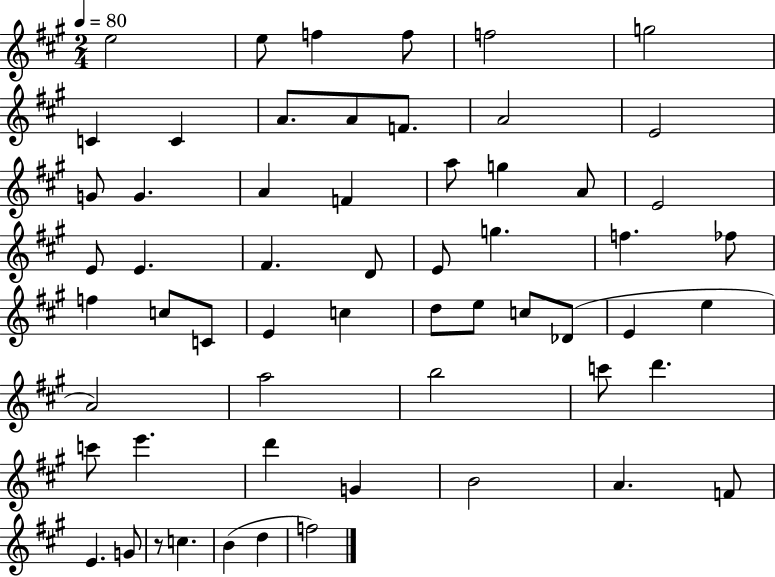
X:1
T:
M:2/4
L:1/8
Q:1/4=80
K:A
e4 | e =f2 =f | =f4 | =g4 |
=C2 =C2 | A3/2 A =F3/2 | A4 | E4 |
=G =G3 | A2 =F2 | a =g2 A | E4 |
E E3 | F3 D | E =g3 | =f3 _f |
=f2 =c =C | E2 =c2 | d e =c (_D | E2 e2 |
A4) | a4 | b4 | =c' d'3 |
=c' e'3 | d'2 =G2 | B4 | A3 =F |
E3 =G | z =c3 | (B2 d2 | =f4) |]